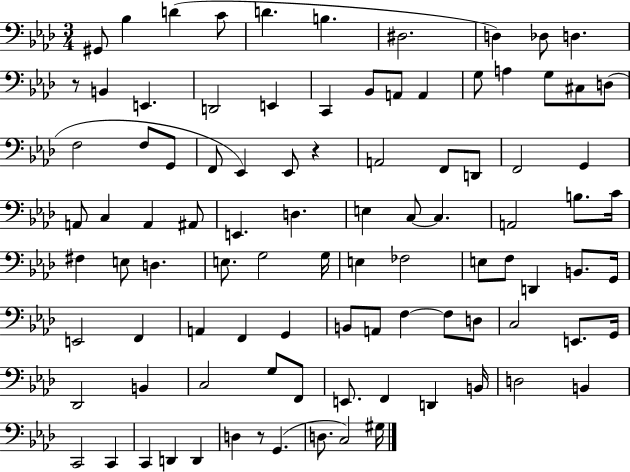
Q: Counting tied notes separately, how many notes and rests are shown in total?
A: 96